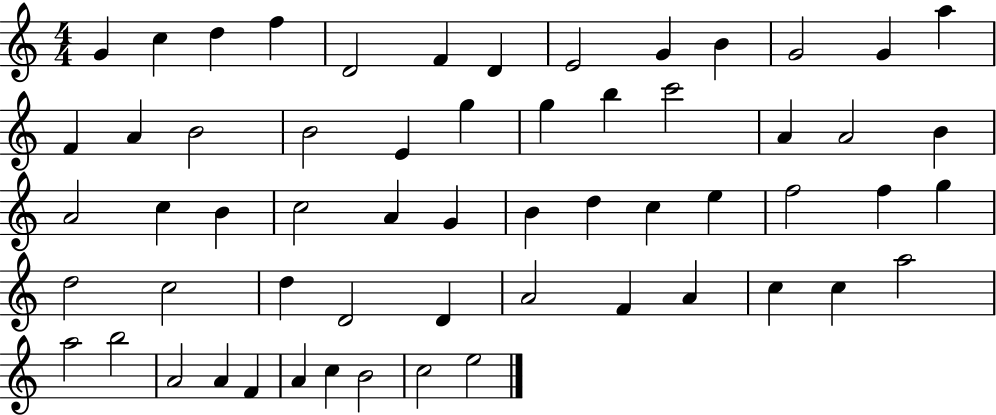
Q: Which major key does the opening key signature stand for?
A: C major